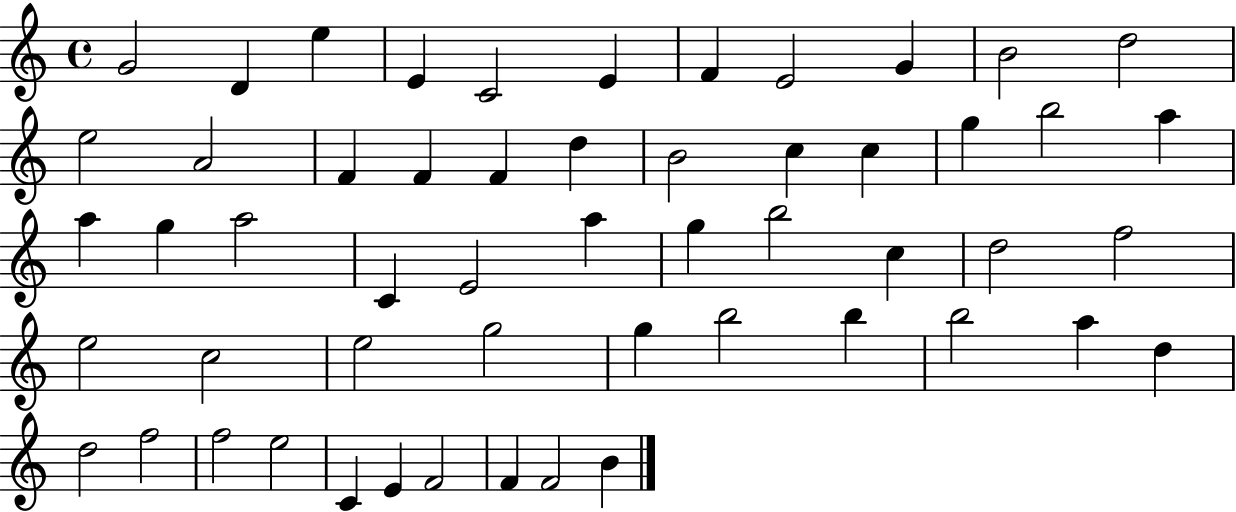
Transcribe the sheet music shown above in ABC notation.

X:1
T:
M:C
L:1/8
K:C
G4 D2 e2 | E2 C4 E2 | F2 E4 G2 | B4 d4 |
e4 A4 | F2 F2 F2 d2 | B4 c2 c2 | g2 b4 a2 |
a2 g2 a4 | C2 E4 a2 | g2 b4 c2 | d4 f4 |
e4 c4 | e4 g4 | g2 b4 b2 | b4 a2 d2 |
d4 f4 | f4 e4 | C2 E2 F4 | F2 F4 B2 |]